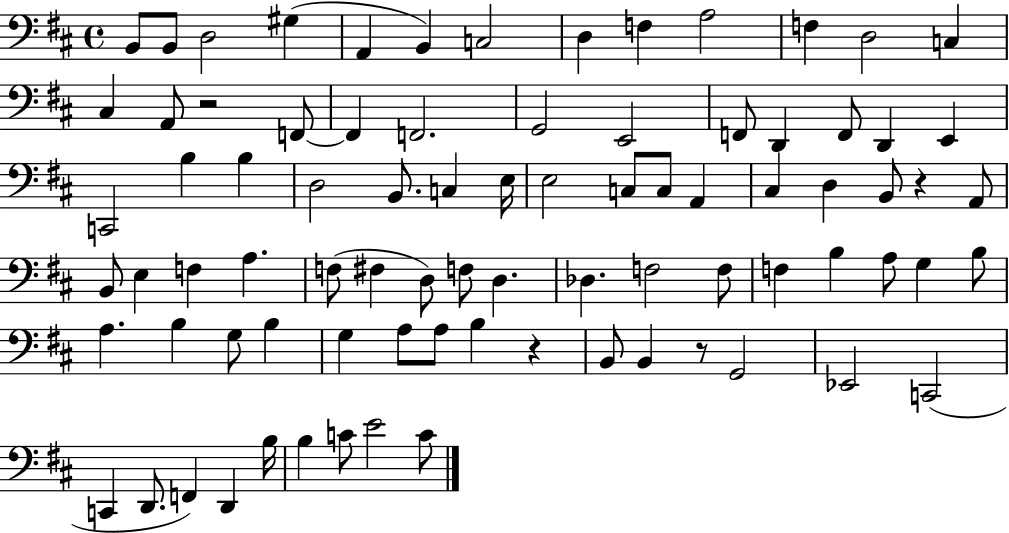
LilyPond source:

{
  \clef bass
  \time 4/4
  \defaultTimeSignature
  \key d \major
  b,8 b,8 d2 gis4( | a,4 b,4) c2 | d4 f4 a2 | f4 d2 c4 | \break cis4 a,8 r2 f,8~ | f,4 f,2. | g,2 e,2 | f,8 d,4 f,8 d,4 e,4 | \break c,2 b4 b4 | d2 b,8. c4 e16 | e2 c8 c8 a,4 | cis4 d4 b,8 r4 a,8 | \break b,8 e4 f4 a4. | f8( fis4 d8) f8 d4. | des4. f2 f8 | f4 b4 a8 g4 b8 | \break a4. b4 g8 b4 | g4 a8 a8 b4 r4 | b,8 b,4 r8 g,2 | ees,2 c,2( | \break c,4 d,8. f,4) d,4 b16 | b4 c'8 e'2 c'8 | \bar "|."
}